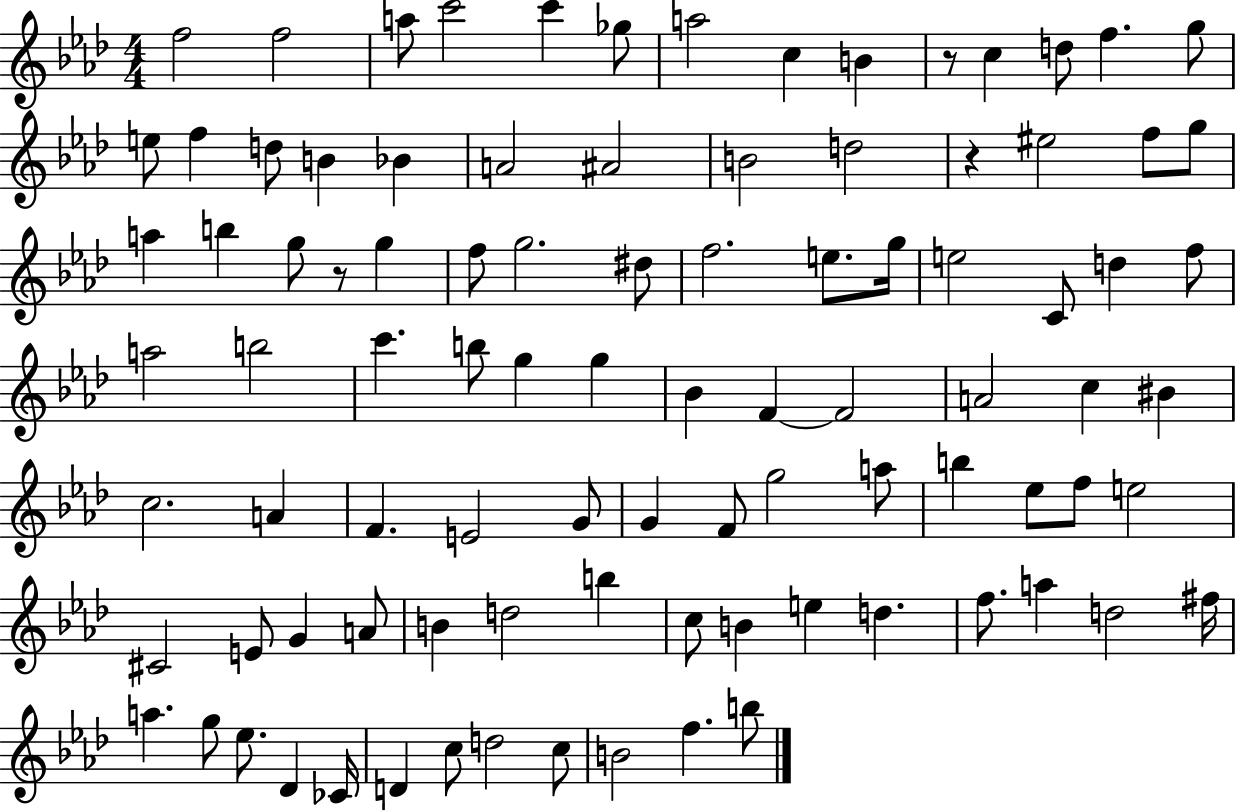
X:1
T:
M:4/4
L:1/8
K:Ab
f4 f4 | =a c'4 c'2 _g | =a4 c2 =B2 | z c2 =d f3 g |
=e f2 =d =B2 _B2 | =A4 ^A4 | =B4 =d4 | z2 ^e4 f g |
=a2 =b2 g z g2 | f g6 ^d | f6 =e3/2 g/2 | =e4 C =d2 f |
=a4 =b4 | c'3 =b g2 g2 | B2 F2- F4 | =A4 c2 ^B2 |
c6 =A2 | F3 =E4 G | G2 F g4 =a | =b2 e f =e4 |
^C4 =E G2 =A | =B2 =d4 =b2 | c =B2 =e2 =d3 | f3/2 =a2 =d4 ^f/2 |
=a3 g e3/2 D2 _C/2 | =D2 c =d4 c | =B4 f3 =b |]